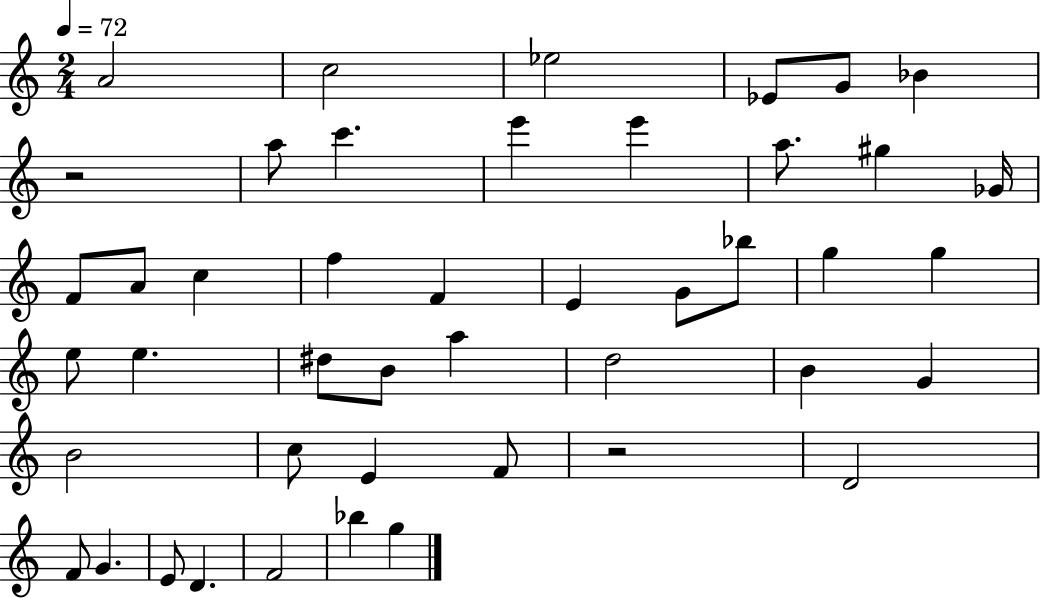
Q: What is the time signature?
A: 2/4